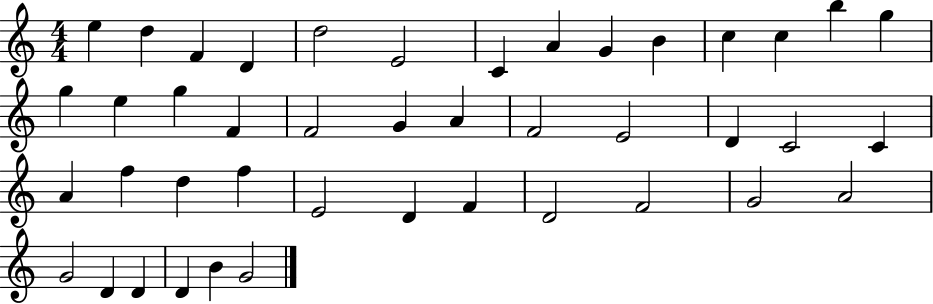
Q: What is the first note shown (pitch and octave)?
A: E5